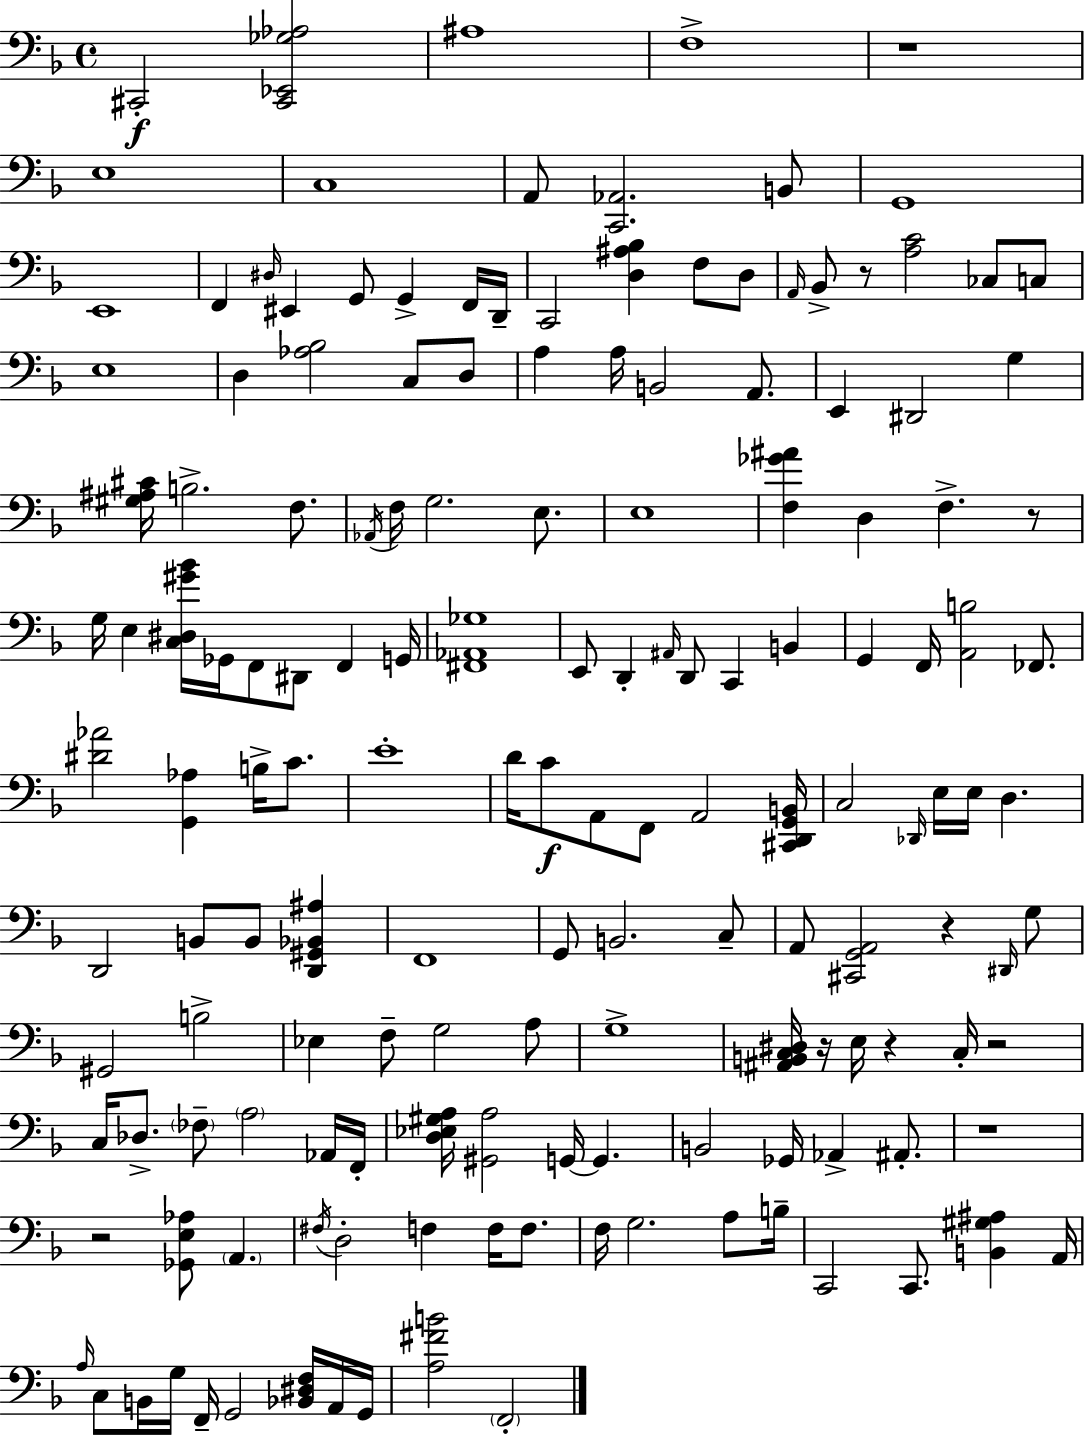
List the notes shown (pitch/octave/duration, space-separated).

C#2/h [C#2,Eb2,Gb3,Ab3]/h A#3/w F3/w R/w E3/w C3/w A2/e [C2,Ab2]/h. B2/e G2/w E2/w F2/q {D#3/s} E#2/q G2/e G2/q F2/s D2/s C2/h [D3,A#3,Bb3]/q F3/e D3/e {A2/s} Bb2/e R/e [A3,C4]/h Cb3/e C3/e E3/w D3/q [Ab3,Bb3]/h C3/e D3/e A3/q A3/s B2/h A2/e. E2/q D#2/h G3/q [G#3,A#3,C#4]/s B3/h. F3/e. {Ab2/s} F3/s G3/h. E3/e. E3/w [F3,Gb4,A#4]/q D3/q F3/q. R/e G3/s E3/q [C3,D#3,G#4,Bb4]/s Gb2/s F2/e D#2/e F2/q G2/s [F#2,Ab2,Gb3]/w E2/e D2/q {A#2/s} D2/e C2/q B2/q G2/q F2/s [A2,B3]/h Fb2/e. [D#4,Ab4]/h [G2,Ab3]/q B3/s C4/e. E4/w D4/s C4/e A2/e F2/e A2/h [C#2,D2,G2,B2]/s C3/h {Db2/s} E3/s E3/s D3/q. D2/h B2/e B2/e [D2,G#2,Bb2,A#3]/q F2/w G2/e B2/h. C3/e A2/e [C#2,G2,A2]/h R/q {D#2/s} G3/e G#2/h B3/h Eb3/q F3/e G3/h A3/e G3/w [A#2,B2,C3,D#3]/s R/s E3/s R/q C3/s R/h C3/s Db3/e. Fb3/e A3/h Ab2/s F2/s [D3,Eb3,G#3,A3]/s [G#2,A3]/h G2/s G2/q. B2/h Gb2/s Ab2/q A#2/e. R/w R/h [Gb2,E3,Ab3]/e A2/q. {F#3/s} D3/h F3/q F3/s F3/e. F3/s G3/h. A3/e B3/s C2/h C2/e. [B2,G#3,A#3]/q A2/s {A3/s} C3/e B2/s G3/s F2/s G2/h [Bb2,D#3,F3]/s A2/s G2/s [A3,F#4,B4]/h F2/h